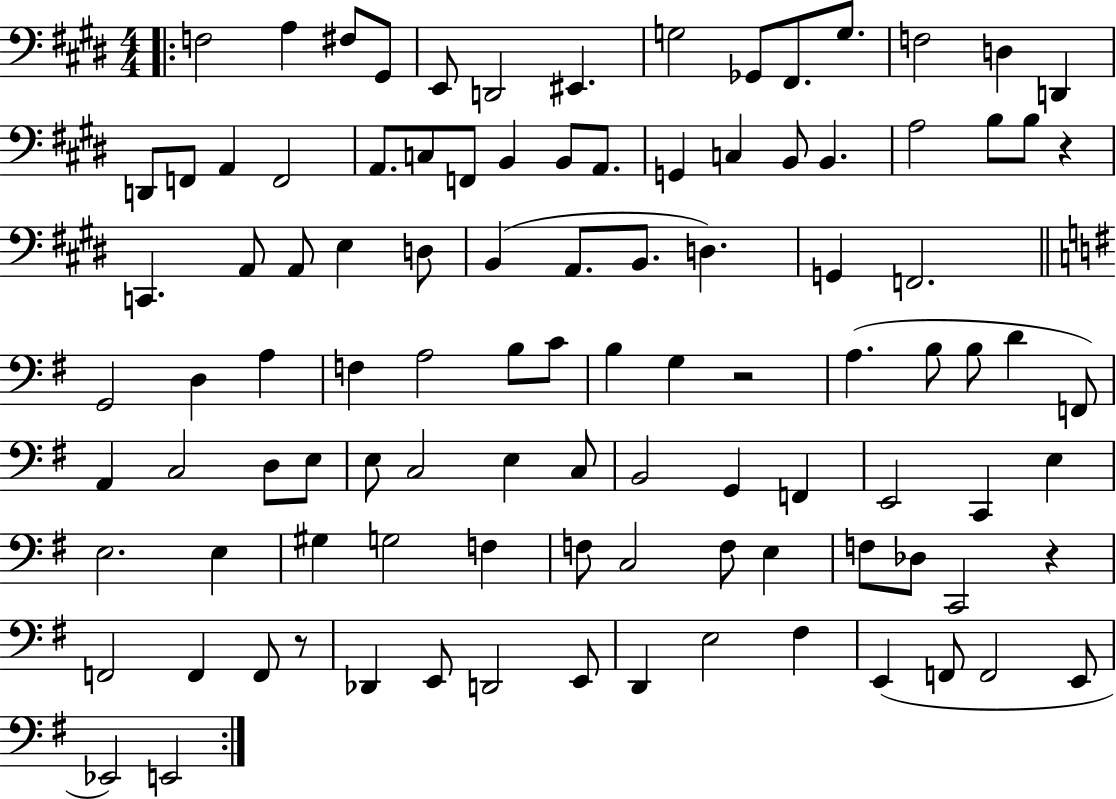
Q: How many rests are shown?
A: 4